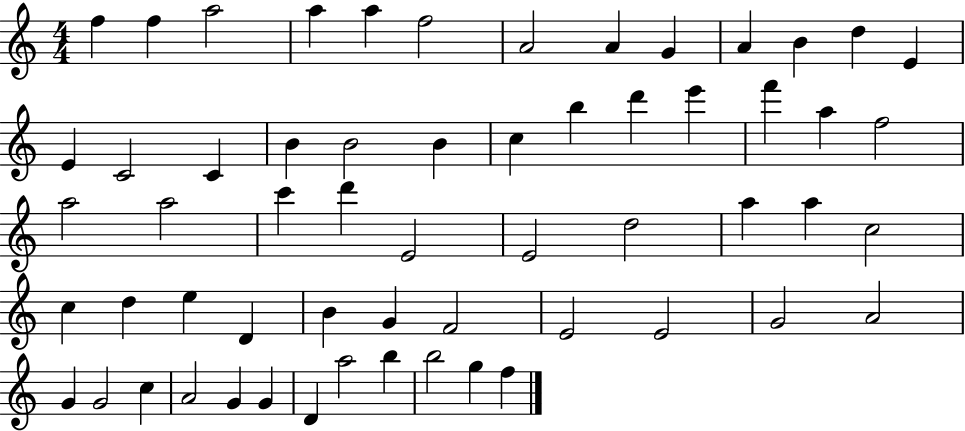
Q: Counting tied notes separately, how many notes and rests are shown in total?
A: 59